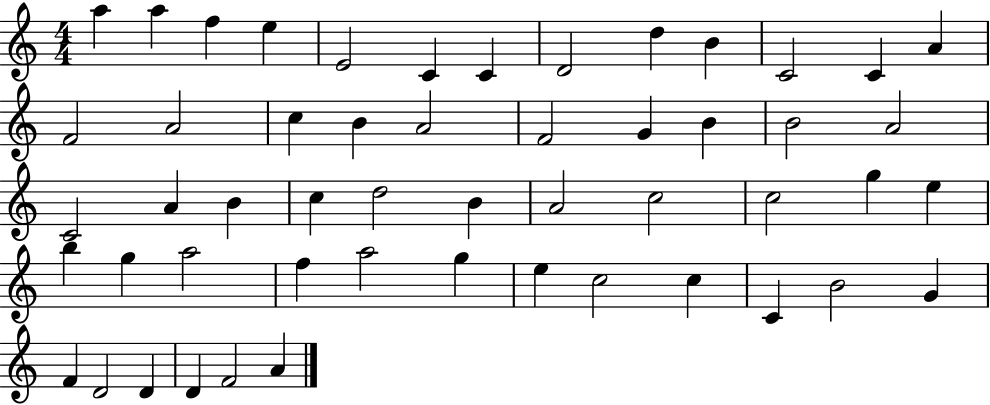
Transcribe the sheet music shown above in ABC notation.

X:1
T:
M:4/4
L:1/8
K:C
a2 a2 f2 e2 | E4 C2 C2 | D4 d2 B2 | C4 C2 A2 |
F4 A4 | c2 B2 A4 | F4 G2 B2 | B4 A4 |
C4 A2 B2 | c2 d4 B2 | A4 c4 | c4 g2 e2 |
b2 g2 a4 | f2 a4 g2 | e2 c4 c2 | C2 B4 G2 |
F2 D4 D2 | D2 F4 A2 |]